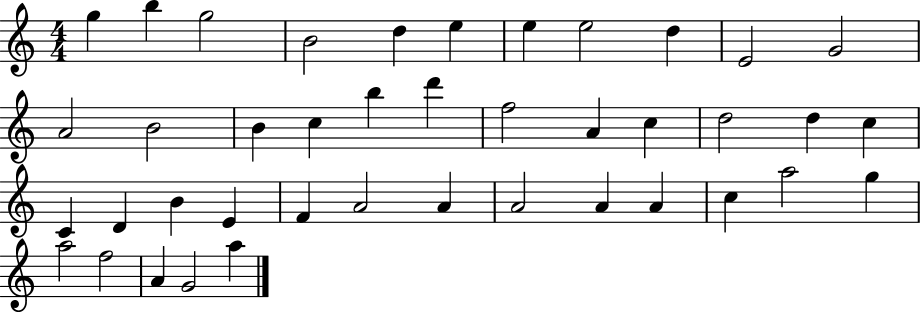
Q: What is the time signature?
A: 4/4